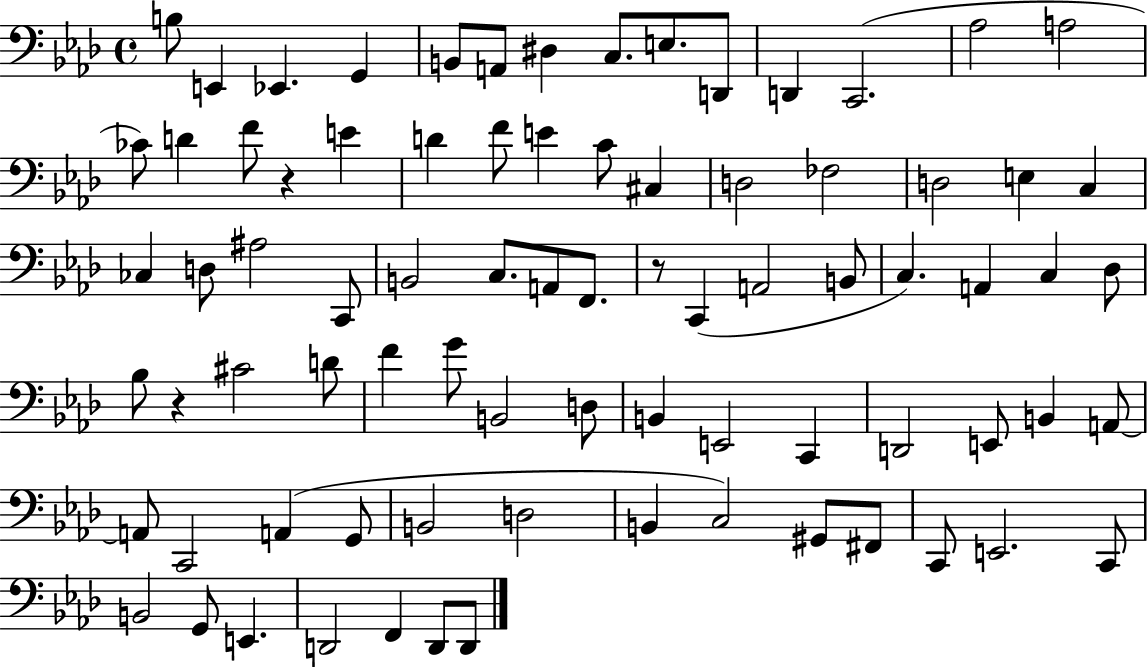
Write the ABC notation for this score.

X:1
T:
M:C
L:1/8
K:Ab clef=bass
=B, =E,,2 _E,,3 G,,2 | =B,, =A,, ^D,2 C,3/2 =E,3/2 =D,, | =D,,2 (C,,6 | A,4 =A,4 |
_C) =D2 F z2 =E2 | =D2 F =E2 C ^C,2 | =D,4 _F,4 | =D,4 =E,2 C,2 |
_C,2 =D, ^A,4 =C,, | =B,,4 C,3/2 =A,, F,,3/2 | z (C,,2 =A,,4 =B,, | C,3) =A,,2 C,2 D, |
B, z2 ^C4 =D | F2 G =B,,4 =D, | =B,,2 =E,,4 C,,2 | =D,,4 =E,, =B,,2 =A,,- |
=A,, C,,4 (=A,,2 G,, | =B,,4 =D,4 | =B,,2 C,4) ^G,, ^F,, | C,, =E,,6 C,, |
=B,,4 G,, =E,,3 | =D,,4 F,,2 =D,, =D,, |]